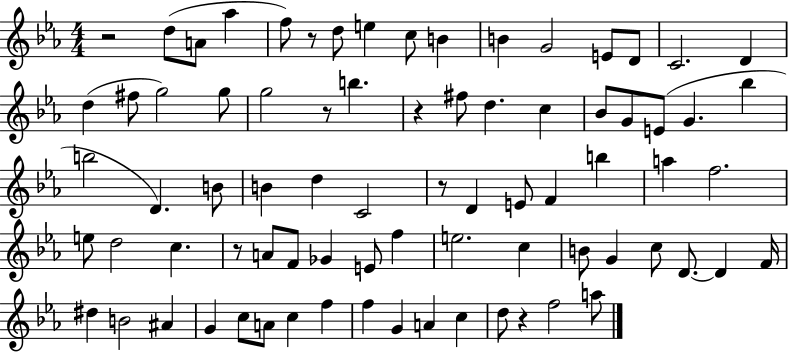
X:1
T:
M:4/4
L:1/8
K:Eb
z4 (d =A _a2 | f) z d =e2 c =B2 | =B2 G4 =E D | C6 D2 |
(d2 ^f g4) g | g4 z =b3 | z2 ^f d3 c2 | B G (=E G3 b2 |
=b4 D3) =B | =B2 d2 C4 | z D2 =E F2 =b2 | =a2 f6 |
=e d4 c3 | z =A F _G2 =E f2 | =e6 c2 | =B G2 c D3/2- D2 F/2 |
^d2 =B4 ^A2 | G2 c =A c2 f2 | f2 G2 =A2 c2 | d z2 f4 =a |]